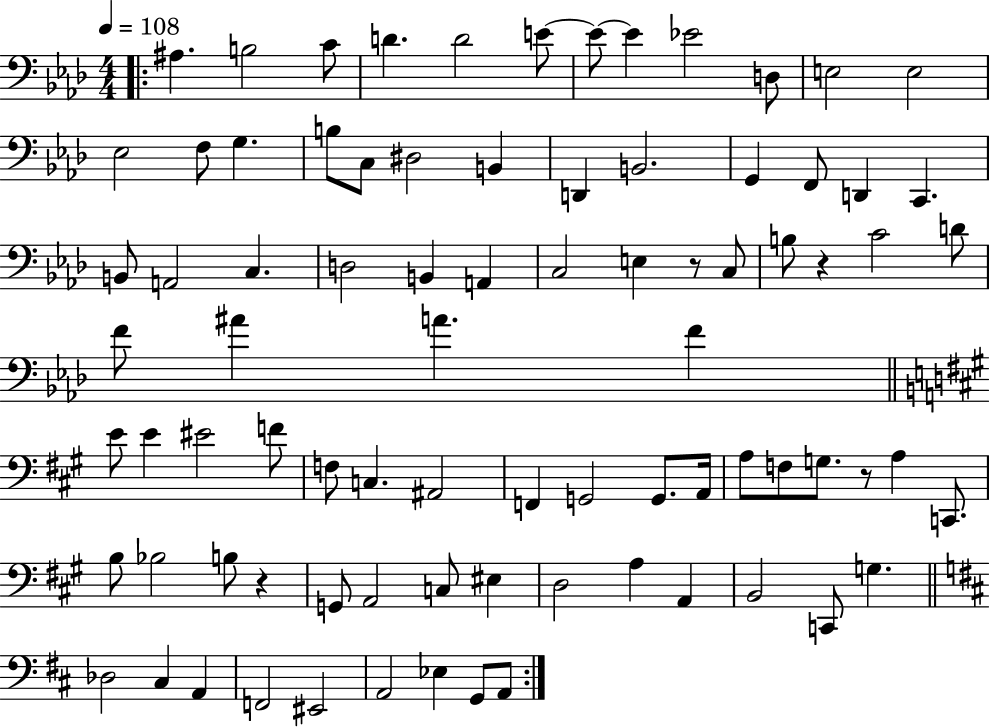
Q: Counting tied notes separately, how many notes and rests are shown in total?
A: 83